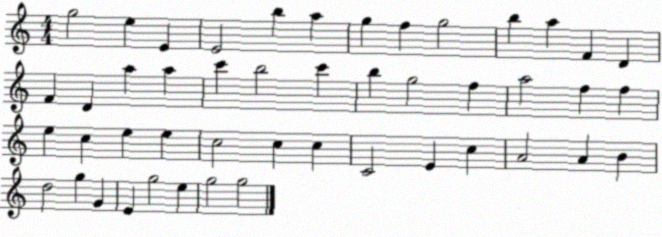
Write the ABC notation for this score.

X:1
T:
M:4/4
L:1/8
K:C
g4 e2 E2 | E4 b2 a2 | g2 f2 g4 | b2 a2 F2 D2 |
F2 D2 a2 a2 | c'2 b4 c'2 | b2 g4 f2 | a4 f2 f2 |
e2 c2 e2 e2 | c4 c2 c2 | C4 E2 c2 | A4 A2 B2 |
d4 g2 G2 | E2 g4 e2 | g4 g4 |]